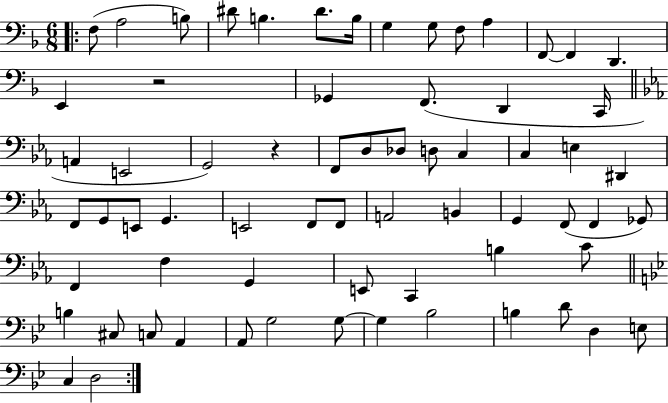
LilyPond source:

{
  \clef bass
  \numericTimeSignature
  \time 6/8
  \key f \major
  \repeat volta 2 { \bar ".|:" f8( a2 b8) | dis'8 b4. dis'8. b16 | g4 g8 f8 a4 | f,8~ f,4 d,4. | \break e,4 r2 | ges,4 f,8.( d,4 c,16 | \bar "||" \break \key ees \major a,4 e,2 | g,2) r4 | f,8 d8 des8 d8 c4 | c4 e4 dis,4 | \break f,8 g,8 e,8 g,4. | e,2 f,8 f,8 | a,2 b,4 | g,4 f,8( f,4 ges,8) | \break f,4 f4 g,4 | e,8 c,4 b4 c'8 | \bar "||" \break \key bes \major b4 cis8 c8 a,4 | a,8 g2 g8~ | g4 bes2 | b4 d'8 d4 e8 | \break c4 d2 | }
}